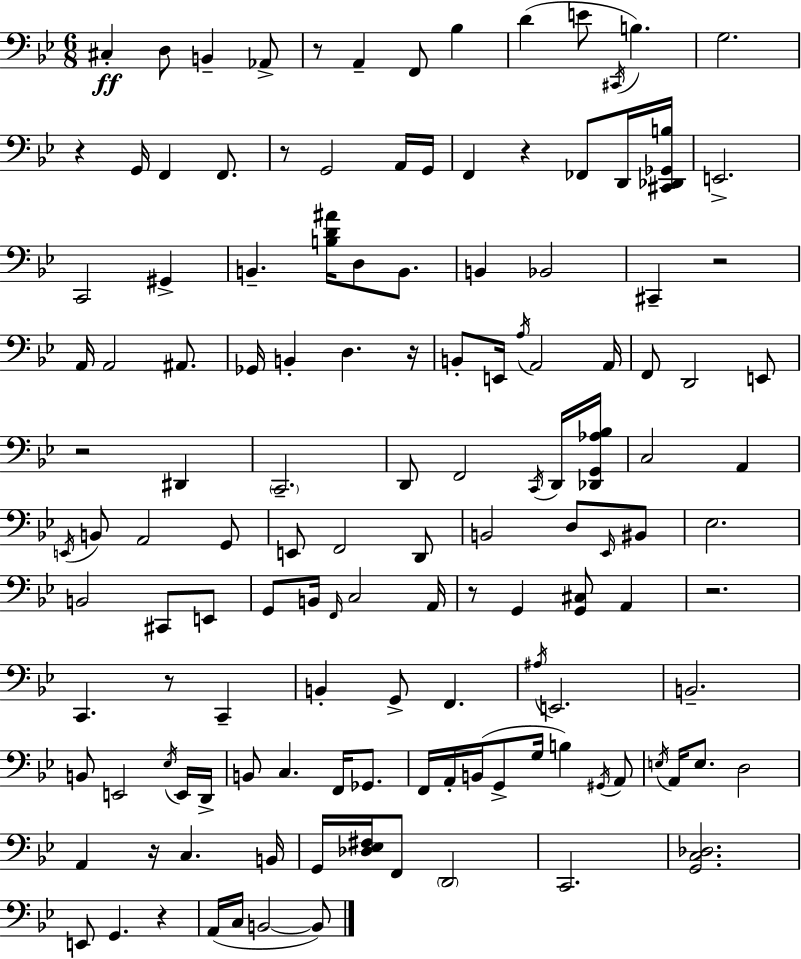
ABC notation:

X:1
T:
M:6/8
L:1/8
K:Bb clef=bass
!ff!.^C,2 D, !tenuto!=B,,2 !accent!_A,, | z !tenuto!A,,2 F,, B,2 | (D2 =E {/^C,,/2} =B,3) | G,6 |
z2 G,,/2 F,,2 F,,3/2 | z G,,4 A,,/2 G,,/2 | F,,2 z2 _F,, D,,/2 [^C,,_D,,_G,,=B,]/2 | !accent!=E,,6 |
C,,4 !accent!^G,,2 | !tenuto!=B,,3 [=B,D^A]/2 D, =B,,3/2 | =B,,2 _B,,4 | !tenuto!^C,,2 z4 |
A,,/2 A,,4 ^A,,3/2 | _G,,/2 .=B,,2 D,3 z/2 | .=B,, =E,,/2 {/A,/2} A,,4 A,,/2 | F,, D,,4 =E,, |
z4 ^D,,2 | !tenuto!C,,6 | D,, F,,4 {/C,,/2} D,,/2 [_D,,G,,_A,B,]/2 | C,4 A,,2 |
{/=E,,/2} =B,, A,,4 G,, | =E,, F,,4 D,, | =B,,4 D, {E,,/2} ^B,, | E,6 |
=B,,4 ^C,, =E,, | G,, =B,,/2 {F,,/2} C,4 A,,/2 | z G,,2 [G,,^C,] A,,2 | z6 |
C,,3 z !tenuto!C,,2 | .=B,,2 !accent!G,, F,,3 | {/^A,/2} =E,,6 | !tenuto!=B,,6 |
=B,, =E,,4 {/_E,/2} =E,,/2 !accent!D,,/2 | =B,, C,3 F,,/2 _G,,3/2 | F,,/2 .A,,/2 (=B,,/2 !accent!G,, G,/2 =B,2) {/^G,,/2} A,, | {/=E,/2} A,,/2 =E,3/2 D,4 |
A,,2 z/2 C,3 =B,,/2 | G,,/2 [_D,E,^F,]/2 =F,, =D,,4 | C,,6 | [G,,C,_D,]6 |
=E,, G,,3 z2 | (A,,/2 C,/2 =B,,4- =B,,) |]